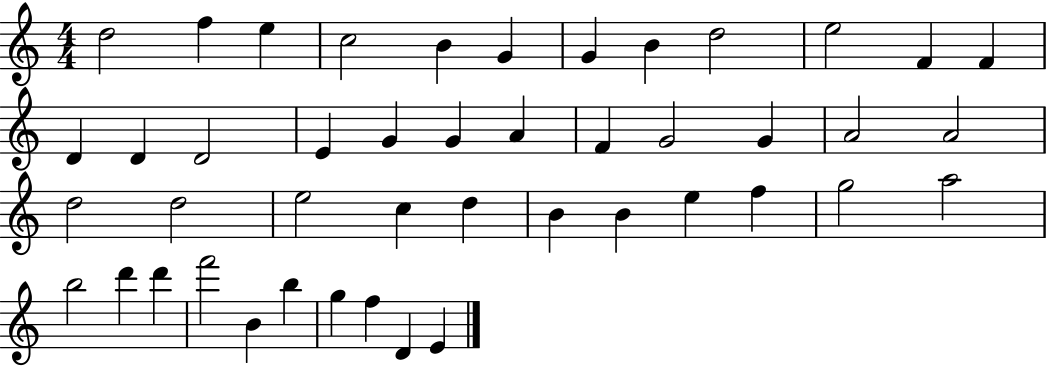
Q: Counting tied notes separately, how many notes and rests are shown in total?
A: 45